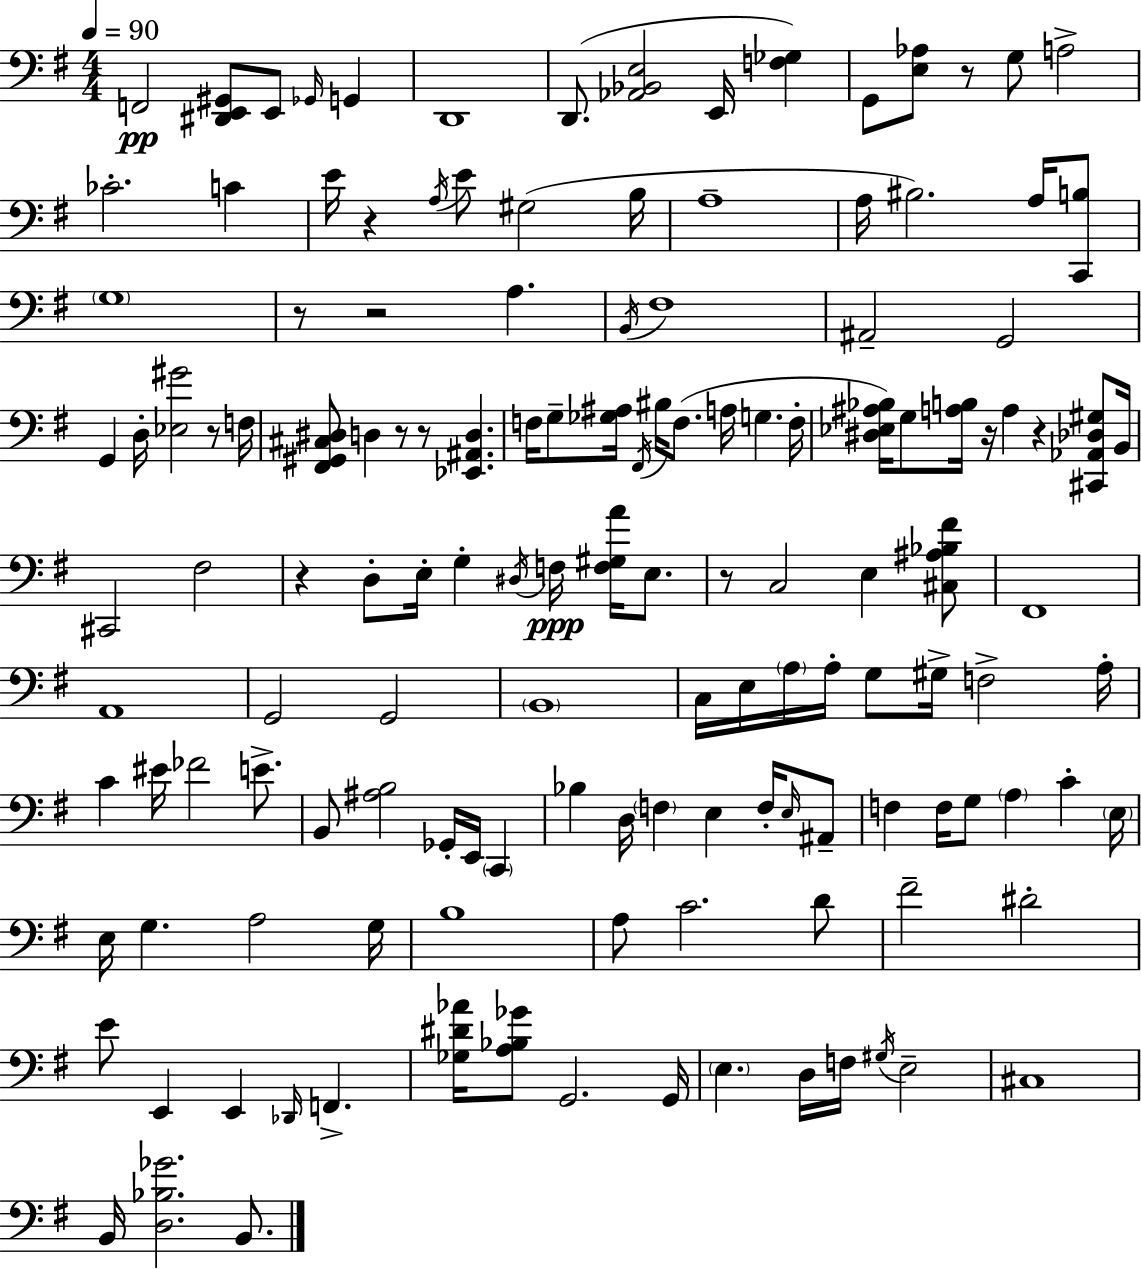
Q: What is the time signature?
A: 4/4